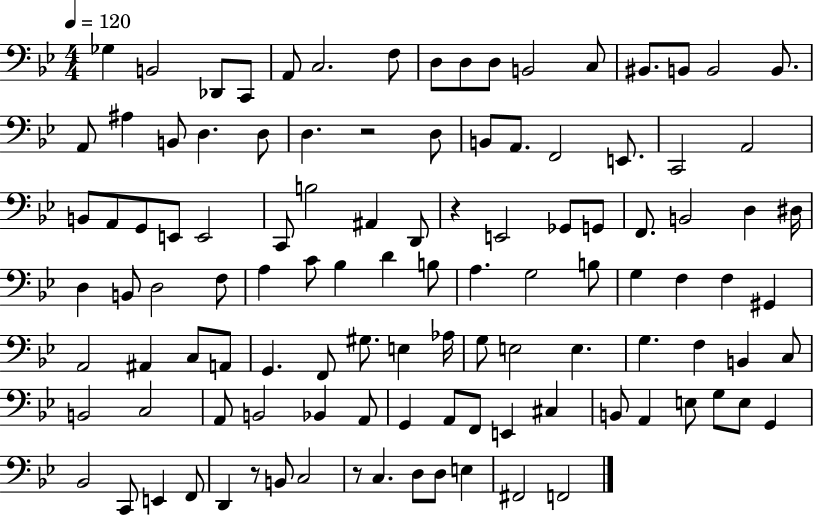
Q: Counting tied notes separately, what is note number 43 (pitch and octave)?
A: B2